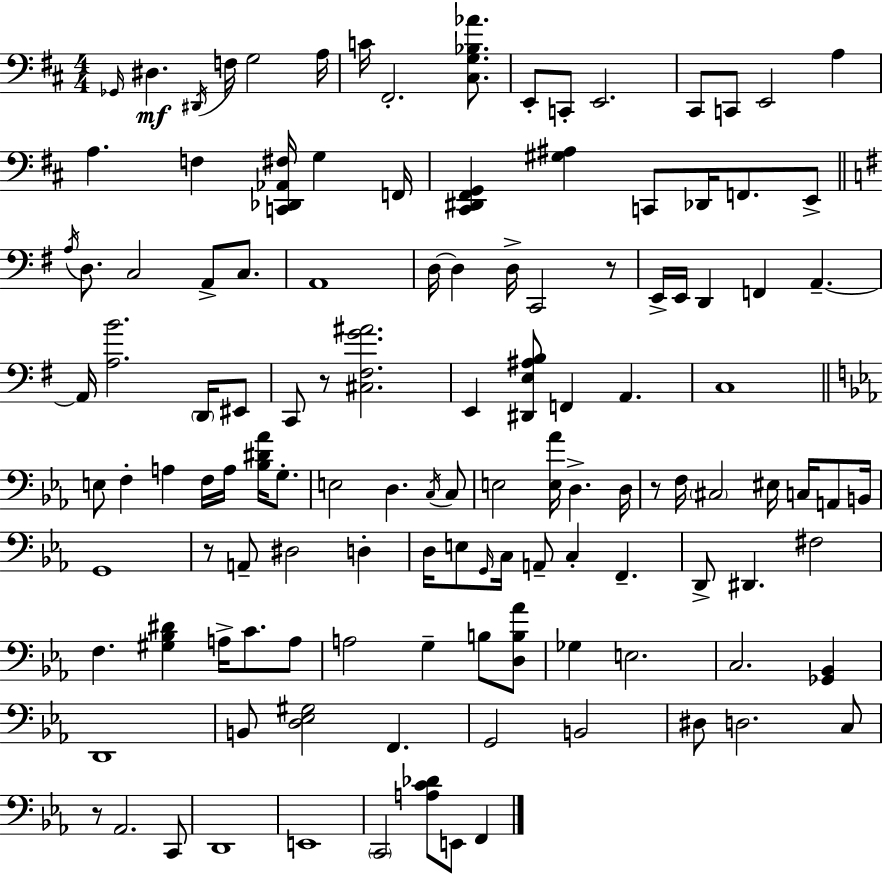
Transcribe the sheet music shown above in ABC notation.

X:1
T:
M:4/4
L:1/8
K:D clef=bass
{_G,,/2} !mf!^D,3 {/^D,,/2} =F,/2 =G,4 A,/2 | =C/2 .F,,6 [^C,G,_B,_A]3/2 | .E,, .=C,, E,,6 | C,, =C,, E,,4 A,2 |
A,3 =F,2 [=C,,_D,,_A,,^F,]/2 G,2 =F,,/2 | [C,,^D,,F,,G,,]2 [^G,^A,]2 =C,, _D,,/2 =F,,3/2 !accent!E,, ||
K:Em clef=bass
{/A,/2} D,3/2 C,4 !accent!A,, C,3/2 | A,,8 | D,/2- D,2 !accent!D,/2 C,,4 z | !accent!E,,/2 E,,/2 D,,2 =F,,2 !tenuto!A,,3- |
A,,/2 [A,B]6 D,,/2 ^E,, | C,, z [^C,F,G^A]6 | E,,2 [^D,,E,^A,B,] =F,,2 =A,,3 | C,8 ||
K:Cm clef=bass
=E, .F,2 =A,2 F,/2 =A,/2 [B,^D_A]/2 .G,3/2 | =E,4 D,3 {/C,/2} C, | =E,4 [=E,A]/2 !accent!D,3 D,/2 | z F,/2 ^C,4 ^E,/2 =C,/2 =A,, =B,,/2 |
G,,8 | z !tenuto!=A,, ^D,4 .=D,2 | D,/2 =E, {G,,/2} C,/2 !tenuto!=A,, .C,2 !tenuto!F,,3 | !accent!D,, ^D,,3 ^F,4 |
F,3 [^G,B,^D]2 !accent!=A,/2 C3/2 =A, | =A,4 !tenuto!G,2 =B, [D,=B,_A] | _G,2 =E,6 | C,6 [_G,,B,,]2 |
D,,8 | =B,, [D,E,^G,]4 F,,3 | G,,4 =B,,4 | ^D, =D,6 C, |
z A,,6 C,, | D,,8 | =E,,8 | C,,4 [=A,C_D] =E,, F,,2 |]